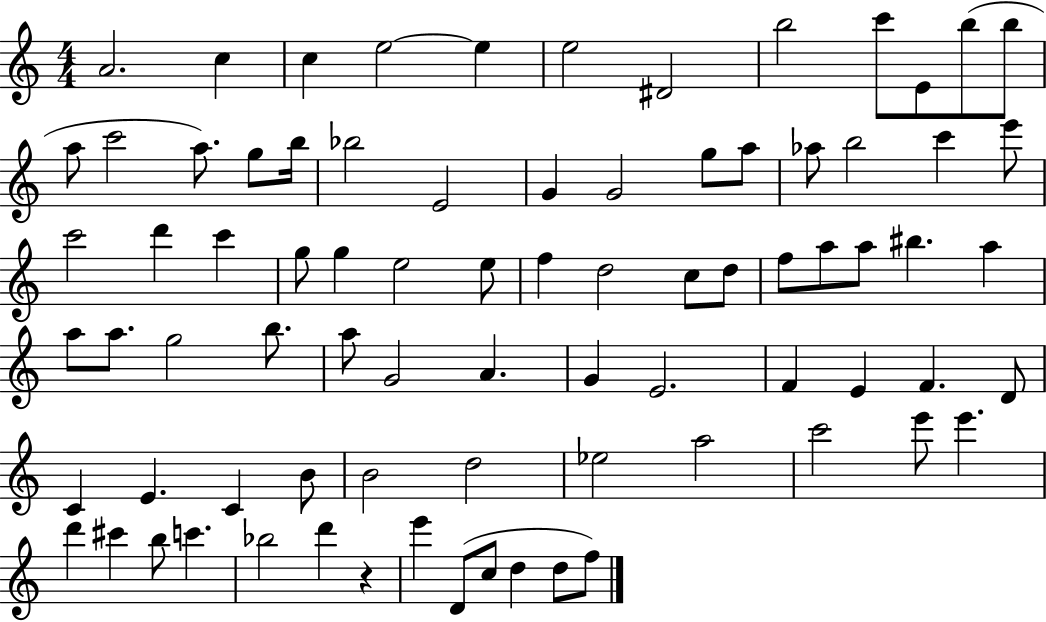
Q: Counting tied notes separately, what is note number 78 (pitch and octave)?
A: D5